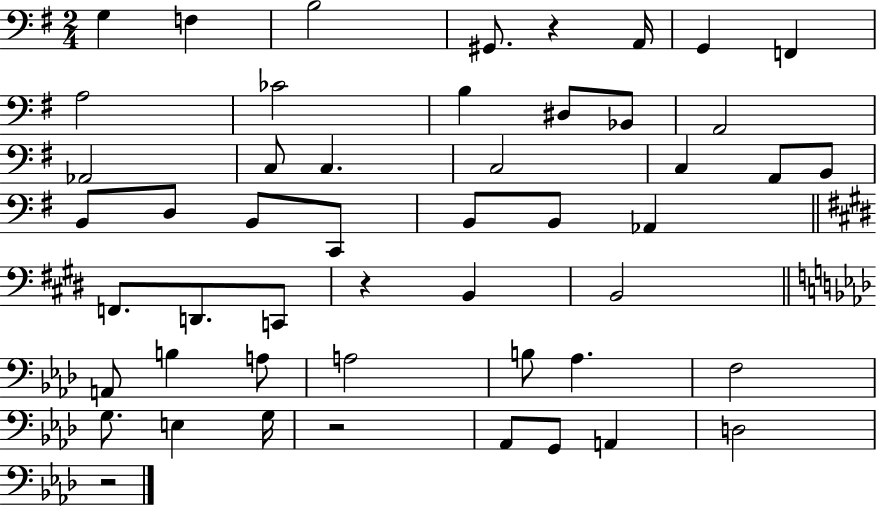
G3/q F3/q B3/h G#2/e. R/q A2/s G2/q F2/q A3/h Cb4/h B3/q D#3/e Bb2/e A2/h Ab2/h C3/e C3/q. C3/h C3/q A2/e B2/e B2/e D3/e B2/e C2/e B2/e B2/e Ab2/q F2/e. D2/e. C2/e R/q B2/q B2/h A2/e B3/q A3/e A3/h B3/e Ab3/q. F3/h G3/e. E3/q G3/s R/h Ab2/e G2/e A2/q D3/h R/h